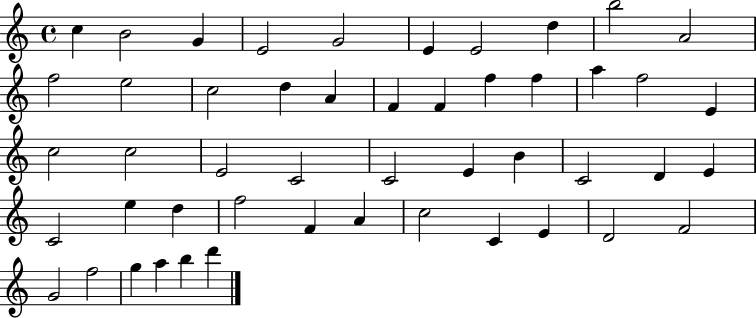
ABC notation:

X:1
T:
M:C
L:1/8
K:C
c2 B4 G2 | E4 G4 | E2 E4 d2 | b4 A4 |
f4 e4 | c4 d2 A2 | F2 F2 f2 f2 | a2 f4 E2 |
c4 c4 | E4 C4 | C4 E2 B2 | C4 D2 E2 |
C4 e2 d2 | f4 F2 A2 | c4 C2 E2 | D4 F4 |
G4 f4 | g2 a2 b2 d'2 |]